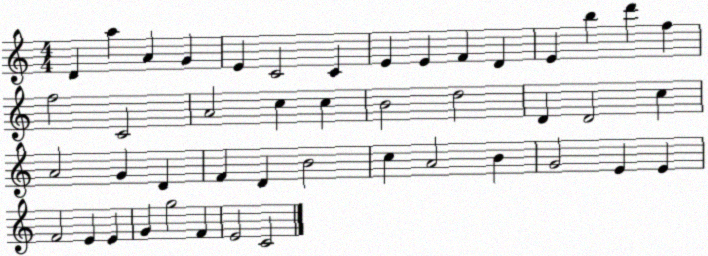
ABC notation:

X:1
T:
M:4/4
L:1/8
K:C
D2 a2 A2 G2 | E2 C4 C2 | E2 E2 F2 D2 | E2 b2 d'2 f2 |
f4 C4 | A4 c2 c2 | B4 d4 | D2 D4 c2 |
A4 G2 D2 | F2 D2 B4 | c2 A4 B2 | G4 E2 E2 |
F4 E2 E2 | G2 g4 F2 | E4 C4 |]